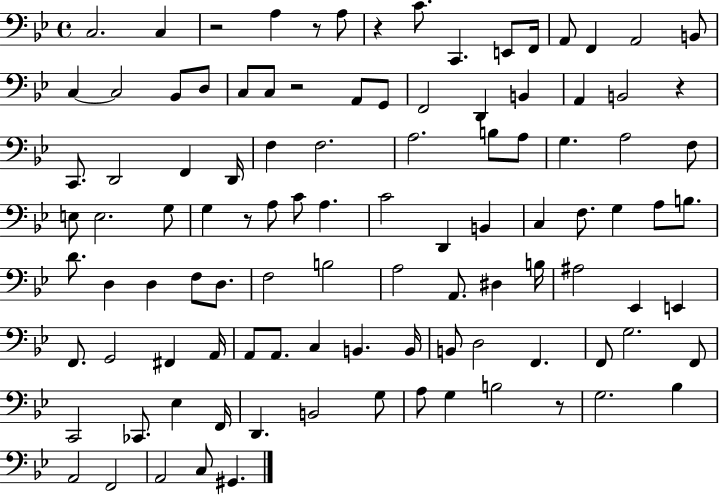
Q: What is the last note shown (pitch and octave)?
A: G#2